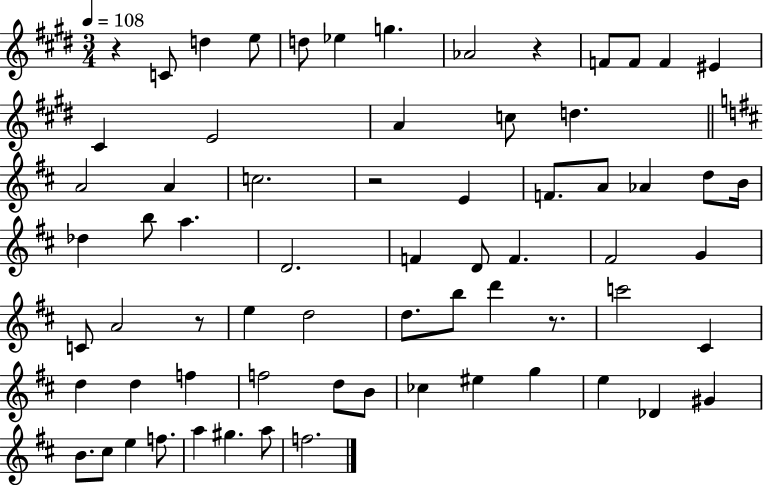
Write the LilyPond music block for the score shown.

{
  \clef treble
  \numericTimeSignature
  \time 3/4
  \key e \major
  \tempo 4 = 108
  r4 c'8 d''4 e''8 | d''8 ees''4 g''4. | aes'2 r4 | f'8 f'8 f'4 eis'4 | \break cis'4 e'2 | a'4 c''8 d''4. | \bar "||" \break \key d \major a'2 a'4 | c''2. | r2 e'4 | f'8. a'8 aes'4 d''8 b'16 | \break des''4 b''8 a''4. | d'2. | f'4 d'8 f'4. | fis'2 g'4 | \break c'8 a'2 r8 | e''4 d''2 | d''8. b''8 d'''4 r8. | c'''2 cis'4 | \break d''4 d''4 f''4 | f''2 d''8 b'8 | ces''4 eis''4 g''4 | e''4 des'4 gis'4 | \break b'8. cis''8 e''4 f''8. | a''4 gis''4. a''8 | f''2. | \bar "|."
}